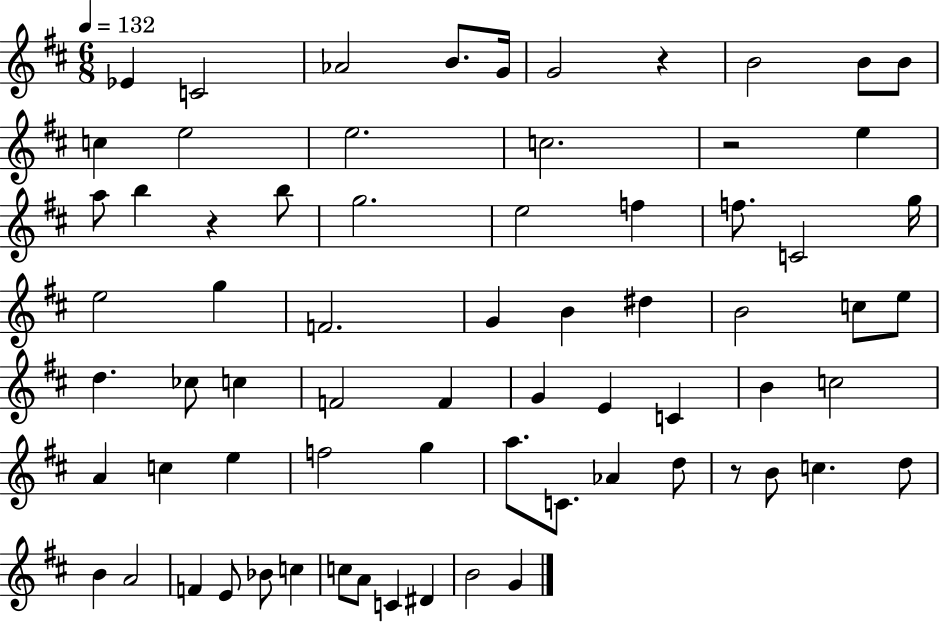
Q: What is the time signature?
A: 6/8